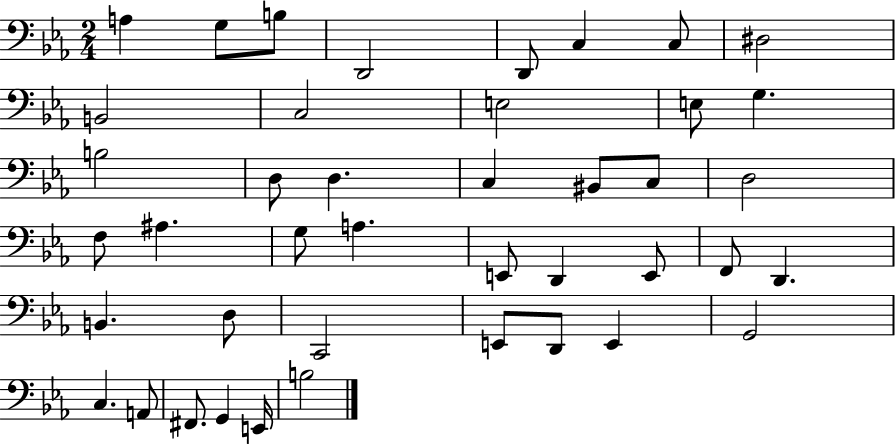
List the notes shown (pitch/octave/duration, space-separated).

A3/q G3/e B3/e D2/h D2/e C3/q C3/e D#3/h B2/h C3/h E3/h E3/e G3/q. B3/h D3/e D3/q. C3/q B#2/e C3/e D3/h F3/e A#3/q. G3/e A3/q. E2/e D2/q E2/e F2/e D2/q. B2/q. D3/e C2/h E2/e D2/e E2/q G2/h C3/q. A2/e F#2/e. G2/q E2/s B3/h